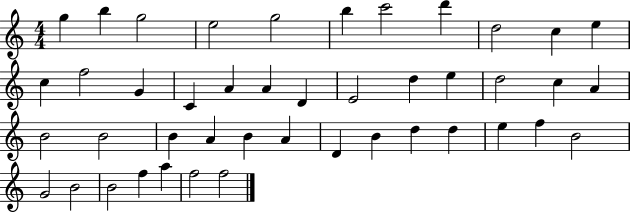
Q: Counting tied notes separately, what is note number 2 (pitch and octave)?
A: B5